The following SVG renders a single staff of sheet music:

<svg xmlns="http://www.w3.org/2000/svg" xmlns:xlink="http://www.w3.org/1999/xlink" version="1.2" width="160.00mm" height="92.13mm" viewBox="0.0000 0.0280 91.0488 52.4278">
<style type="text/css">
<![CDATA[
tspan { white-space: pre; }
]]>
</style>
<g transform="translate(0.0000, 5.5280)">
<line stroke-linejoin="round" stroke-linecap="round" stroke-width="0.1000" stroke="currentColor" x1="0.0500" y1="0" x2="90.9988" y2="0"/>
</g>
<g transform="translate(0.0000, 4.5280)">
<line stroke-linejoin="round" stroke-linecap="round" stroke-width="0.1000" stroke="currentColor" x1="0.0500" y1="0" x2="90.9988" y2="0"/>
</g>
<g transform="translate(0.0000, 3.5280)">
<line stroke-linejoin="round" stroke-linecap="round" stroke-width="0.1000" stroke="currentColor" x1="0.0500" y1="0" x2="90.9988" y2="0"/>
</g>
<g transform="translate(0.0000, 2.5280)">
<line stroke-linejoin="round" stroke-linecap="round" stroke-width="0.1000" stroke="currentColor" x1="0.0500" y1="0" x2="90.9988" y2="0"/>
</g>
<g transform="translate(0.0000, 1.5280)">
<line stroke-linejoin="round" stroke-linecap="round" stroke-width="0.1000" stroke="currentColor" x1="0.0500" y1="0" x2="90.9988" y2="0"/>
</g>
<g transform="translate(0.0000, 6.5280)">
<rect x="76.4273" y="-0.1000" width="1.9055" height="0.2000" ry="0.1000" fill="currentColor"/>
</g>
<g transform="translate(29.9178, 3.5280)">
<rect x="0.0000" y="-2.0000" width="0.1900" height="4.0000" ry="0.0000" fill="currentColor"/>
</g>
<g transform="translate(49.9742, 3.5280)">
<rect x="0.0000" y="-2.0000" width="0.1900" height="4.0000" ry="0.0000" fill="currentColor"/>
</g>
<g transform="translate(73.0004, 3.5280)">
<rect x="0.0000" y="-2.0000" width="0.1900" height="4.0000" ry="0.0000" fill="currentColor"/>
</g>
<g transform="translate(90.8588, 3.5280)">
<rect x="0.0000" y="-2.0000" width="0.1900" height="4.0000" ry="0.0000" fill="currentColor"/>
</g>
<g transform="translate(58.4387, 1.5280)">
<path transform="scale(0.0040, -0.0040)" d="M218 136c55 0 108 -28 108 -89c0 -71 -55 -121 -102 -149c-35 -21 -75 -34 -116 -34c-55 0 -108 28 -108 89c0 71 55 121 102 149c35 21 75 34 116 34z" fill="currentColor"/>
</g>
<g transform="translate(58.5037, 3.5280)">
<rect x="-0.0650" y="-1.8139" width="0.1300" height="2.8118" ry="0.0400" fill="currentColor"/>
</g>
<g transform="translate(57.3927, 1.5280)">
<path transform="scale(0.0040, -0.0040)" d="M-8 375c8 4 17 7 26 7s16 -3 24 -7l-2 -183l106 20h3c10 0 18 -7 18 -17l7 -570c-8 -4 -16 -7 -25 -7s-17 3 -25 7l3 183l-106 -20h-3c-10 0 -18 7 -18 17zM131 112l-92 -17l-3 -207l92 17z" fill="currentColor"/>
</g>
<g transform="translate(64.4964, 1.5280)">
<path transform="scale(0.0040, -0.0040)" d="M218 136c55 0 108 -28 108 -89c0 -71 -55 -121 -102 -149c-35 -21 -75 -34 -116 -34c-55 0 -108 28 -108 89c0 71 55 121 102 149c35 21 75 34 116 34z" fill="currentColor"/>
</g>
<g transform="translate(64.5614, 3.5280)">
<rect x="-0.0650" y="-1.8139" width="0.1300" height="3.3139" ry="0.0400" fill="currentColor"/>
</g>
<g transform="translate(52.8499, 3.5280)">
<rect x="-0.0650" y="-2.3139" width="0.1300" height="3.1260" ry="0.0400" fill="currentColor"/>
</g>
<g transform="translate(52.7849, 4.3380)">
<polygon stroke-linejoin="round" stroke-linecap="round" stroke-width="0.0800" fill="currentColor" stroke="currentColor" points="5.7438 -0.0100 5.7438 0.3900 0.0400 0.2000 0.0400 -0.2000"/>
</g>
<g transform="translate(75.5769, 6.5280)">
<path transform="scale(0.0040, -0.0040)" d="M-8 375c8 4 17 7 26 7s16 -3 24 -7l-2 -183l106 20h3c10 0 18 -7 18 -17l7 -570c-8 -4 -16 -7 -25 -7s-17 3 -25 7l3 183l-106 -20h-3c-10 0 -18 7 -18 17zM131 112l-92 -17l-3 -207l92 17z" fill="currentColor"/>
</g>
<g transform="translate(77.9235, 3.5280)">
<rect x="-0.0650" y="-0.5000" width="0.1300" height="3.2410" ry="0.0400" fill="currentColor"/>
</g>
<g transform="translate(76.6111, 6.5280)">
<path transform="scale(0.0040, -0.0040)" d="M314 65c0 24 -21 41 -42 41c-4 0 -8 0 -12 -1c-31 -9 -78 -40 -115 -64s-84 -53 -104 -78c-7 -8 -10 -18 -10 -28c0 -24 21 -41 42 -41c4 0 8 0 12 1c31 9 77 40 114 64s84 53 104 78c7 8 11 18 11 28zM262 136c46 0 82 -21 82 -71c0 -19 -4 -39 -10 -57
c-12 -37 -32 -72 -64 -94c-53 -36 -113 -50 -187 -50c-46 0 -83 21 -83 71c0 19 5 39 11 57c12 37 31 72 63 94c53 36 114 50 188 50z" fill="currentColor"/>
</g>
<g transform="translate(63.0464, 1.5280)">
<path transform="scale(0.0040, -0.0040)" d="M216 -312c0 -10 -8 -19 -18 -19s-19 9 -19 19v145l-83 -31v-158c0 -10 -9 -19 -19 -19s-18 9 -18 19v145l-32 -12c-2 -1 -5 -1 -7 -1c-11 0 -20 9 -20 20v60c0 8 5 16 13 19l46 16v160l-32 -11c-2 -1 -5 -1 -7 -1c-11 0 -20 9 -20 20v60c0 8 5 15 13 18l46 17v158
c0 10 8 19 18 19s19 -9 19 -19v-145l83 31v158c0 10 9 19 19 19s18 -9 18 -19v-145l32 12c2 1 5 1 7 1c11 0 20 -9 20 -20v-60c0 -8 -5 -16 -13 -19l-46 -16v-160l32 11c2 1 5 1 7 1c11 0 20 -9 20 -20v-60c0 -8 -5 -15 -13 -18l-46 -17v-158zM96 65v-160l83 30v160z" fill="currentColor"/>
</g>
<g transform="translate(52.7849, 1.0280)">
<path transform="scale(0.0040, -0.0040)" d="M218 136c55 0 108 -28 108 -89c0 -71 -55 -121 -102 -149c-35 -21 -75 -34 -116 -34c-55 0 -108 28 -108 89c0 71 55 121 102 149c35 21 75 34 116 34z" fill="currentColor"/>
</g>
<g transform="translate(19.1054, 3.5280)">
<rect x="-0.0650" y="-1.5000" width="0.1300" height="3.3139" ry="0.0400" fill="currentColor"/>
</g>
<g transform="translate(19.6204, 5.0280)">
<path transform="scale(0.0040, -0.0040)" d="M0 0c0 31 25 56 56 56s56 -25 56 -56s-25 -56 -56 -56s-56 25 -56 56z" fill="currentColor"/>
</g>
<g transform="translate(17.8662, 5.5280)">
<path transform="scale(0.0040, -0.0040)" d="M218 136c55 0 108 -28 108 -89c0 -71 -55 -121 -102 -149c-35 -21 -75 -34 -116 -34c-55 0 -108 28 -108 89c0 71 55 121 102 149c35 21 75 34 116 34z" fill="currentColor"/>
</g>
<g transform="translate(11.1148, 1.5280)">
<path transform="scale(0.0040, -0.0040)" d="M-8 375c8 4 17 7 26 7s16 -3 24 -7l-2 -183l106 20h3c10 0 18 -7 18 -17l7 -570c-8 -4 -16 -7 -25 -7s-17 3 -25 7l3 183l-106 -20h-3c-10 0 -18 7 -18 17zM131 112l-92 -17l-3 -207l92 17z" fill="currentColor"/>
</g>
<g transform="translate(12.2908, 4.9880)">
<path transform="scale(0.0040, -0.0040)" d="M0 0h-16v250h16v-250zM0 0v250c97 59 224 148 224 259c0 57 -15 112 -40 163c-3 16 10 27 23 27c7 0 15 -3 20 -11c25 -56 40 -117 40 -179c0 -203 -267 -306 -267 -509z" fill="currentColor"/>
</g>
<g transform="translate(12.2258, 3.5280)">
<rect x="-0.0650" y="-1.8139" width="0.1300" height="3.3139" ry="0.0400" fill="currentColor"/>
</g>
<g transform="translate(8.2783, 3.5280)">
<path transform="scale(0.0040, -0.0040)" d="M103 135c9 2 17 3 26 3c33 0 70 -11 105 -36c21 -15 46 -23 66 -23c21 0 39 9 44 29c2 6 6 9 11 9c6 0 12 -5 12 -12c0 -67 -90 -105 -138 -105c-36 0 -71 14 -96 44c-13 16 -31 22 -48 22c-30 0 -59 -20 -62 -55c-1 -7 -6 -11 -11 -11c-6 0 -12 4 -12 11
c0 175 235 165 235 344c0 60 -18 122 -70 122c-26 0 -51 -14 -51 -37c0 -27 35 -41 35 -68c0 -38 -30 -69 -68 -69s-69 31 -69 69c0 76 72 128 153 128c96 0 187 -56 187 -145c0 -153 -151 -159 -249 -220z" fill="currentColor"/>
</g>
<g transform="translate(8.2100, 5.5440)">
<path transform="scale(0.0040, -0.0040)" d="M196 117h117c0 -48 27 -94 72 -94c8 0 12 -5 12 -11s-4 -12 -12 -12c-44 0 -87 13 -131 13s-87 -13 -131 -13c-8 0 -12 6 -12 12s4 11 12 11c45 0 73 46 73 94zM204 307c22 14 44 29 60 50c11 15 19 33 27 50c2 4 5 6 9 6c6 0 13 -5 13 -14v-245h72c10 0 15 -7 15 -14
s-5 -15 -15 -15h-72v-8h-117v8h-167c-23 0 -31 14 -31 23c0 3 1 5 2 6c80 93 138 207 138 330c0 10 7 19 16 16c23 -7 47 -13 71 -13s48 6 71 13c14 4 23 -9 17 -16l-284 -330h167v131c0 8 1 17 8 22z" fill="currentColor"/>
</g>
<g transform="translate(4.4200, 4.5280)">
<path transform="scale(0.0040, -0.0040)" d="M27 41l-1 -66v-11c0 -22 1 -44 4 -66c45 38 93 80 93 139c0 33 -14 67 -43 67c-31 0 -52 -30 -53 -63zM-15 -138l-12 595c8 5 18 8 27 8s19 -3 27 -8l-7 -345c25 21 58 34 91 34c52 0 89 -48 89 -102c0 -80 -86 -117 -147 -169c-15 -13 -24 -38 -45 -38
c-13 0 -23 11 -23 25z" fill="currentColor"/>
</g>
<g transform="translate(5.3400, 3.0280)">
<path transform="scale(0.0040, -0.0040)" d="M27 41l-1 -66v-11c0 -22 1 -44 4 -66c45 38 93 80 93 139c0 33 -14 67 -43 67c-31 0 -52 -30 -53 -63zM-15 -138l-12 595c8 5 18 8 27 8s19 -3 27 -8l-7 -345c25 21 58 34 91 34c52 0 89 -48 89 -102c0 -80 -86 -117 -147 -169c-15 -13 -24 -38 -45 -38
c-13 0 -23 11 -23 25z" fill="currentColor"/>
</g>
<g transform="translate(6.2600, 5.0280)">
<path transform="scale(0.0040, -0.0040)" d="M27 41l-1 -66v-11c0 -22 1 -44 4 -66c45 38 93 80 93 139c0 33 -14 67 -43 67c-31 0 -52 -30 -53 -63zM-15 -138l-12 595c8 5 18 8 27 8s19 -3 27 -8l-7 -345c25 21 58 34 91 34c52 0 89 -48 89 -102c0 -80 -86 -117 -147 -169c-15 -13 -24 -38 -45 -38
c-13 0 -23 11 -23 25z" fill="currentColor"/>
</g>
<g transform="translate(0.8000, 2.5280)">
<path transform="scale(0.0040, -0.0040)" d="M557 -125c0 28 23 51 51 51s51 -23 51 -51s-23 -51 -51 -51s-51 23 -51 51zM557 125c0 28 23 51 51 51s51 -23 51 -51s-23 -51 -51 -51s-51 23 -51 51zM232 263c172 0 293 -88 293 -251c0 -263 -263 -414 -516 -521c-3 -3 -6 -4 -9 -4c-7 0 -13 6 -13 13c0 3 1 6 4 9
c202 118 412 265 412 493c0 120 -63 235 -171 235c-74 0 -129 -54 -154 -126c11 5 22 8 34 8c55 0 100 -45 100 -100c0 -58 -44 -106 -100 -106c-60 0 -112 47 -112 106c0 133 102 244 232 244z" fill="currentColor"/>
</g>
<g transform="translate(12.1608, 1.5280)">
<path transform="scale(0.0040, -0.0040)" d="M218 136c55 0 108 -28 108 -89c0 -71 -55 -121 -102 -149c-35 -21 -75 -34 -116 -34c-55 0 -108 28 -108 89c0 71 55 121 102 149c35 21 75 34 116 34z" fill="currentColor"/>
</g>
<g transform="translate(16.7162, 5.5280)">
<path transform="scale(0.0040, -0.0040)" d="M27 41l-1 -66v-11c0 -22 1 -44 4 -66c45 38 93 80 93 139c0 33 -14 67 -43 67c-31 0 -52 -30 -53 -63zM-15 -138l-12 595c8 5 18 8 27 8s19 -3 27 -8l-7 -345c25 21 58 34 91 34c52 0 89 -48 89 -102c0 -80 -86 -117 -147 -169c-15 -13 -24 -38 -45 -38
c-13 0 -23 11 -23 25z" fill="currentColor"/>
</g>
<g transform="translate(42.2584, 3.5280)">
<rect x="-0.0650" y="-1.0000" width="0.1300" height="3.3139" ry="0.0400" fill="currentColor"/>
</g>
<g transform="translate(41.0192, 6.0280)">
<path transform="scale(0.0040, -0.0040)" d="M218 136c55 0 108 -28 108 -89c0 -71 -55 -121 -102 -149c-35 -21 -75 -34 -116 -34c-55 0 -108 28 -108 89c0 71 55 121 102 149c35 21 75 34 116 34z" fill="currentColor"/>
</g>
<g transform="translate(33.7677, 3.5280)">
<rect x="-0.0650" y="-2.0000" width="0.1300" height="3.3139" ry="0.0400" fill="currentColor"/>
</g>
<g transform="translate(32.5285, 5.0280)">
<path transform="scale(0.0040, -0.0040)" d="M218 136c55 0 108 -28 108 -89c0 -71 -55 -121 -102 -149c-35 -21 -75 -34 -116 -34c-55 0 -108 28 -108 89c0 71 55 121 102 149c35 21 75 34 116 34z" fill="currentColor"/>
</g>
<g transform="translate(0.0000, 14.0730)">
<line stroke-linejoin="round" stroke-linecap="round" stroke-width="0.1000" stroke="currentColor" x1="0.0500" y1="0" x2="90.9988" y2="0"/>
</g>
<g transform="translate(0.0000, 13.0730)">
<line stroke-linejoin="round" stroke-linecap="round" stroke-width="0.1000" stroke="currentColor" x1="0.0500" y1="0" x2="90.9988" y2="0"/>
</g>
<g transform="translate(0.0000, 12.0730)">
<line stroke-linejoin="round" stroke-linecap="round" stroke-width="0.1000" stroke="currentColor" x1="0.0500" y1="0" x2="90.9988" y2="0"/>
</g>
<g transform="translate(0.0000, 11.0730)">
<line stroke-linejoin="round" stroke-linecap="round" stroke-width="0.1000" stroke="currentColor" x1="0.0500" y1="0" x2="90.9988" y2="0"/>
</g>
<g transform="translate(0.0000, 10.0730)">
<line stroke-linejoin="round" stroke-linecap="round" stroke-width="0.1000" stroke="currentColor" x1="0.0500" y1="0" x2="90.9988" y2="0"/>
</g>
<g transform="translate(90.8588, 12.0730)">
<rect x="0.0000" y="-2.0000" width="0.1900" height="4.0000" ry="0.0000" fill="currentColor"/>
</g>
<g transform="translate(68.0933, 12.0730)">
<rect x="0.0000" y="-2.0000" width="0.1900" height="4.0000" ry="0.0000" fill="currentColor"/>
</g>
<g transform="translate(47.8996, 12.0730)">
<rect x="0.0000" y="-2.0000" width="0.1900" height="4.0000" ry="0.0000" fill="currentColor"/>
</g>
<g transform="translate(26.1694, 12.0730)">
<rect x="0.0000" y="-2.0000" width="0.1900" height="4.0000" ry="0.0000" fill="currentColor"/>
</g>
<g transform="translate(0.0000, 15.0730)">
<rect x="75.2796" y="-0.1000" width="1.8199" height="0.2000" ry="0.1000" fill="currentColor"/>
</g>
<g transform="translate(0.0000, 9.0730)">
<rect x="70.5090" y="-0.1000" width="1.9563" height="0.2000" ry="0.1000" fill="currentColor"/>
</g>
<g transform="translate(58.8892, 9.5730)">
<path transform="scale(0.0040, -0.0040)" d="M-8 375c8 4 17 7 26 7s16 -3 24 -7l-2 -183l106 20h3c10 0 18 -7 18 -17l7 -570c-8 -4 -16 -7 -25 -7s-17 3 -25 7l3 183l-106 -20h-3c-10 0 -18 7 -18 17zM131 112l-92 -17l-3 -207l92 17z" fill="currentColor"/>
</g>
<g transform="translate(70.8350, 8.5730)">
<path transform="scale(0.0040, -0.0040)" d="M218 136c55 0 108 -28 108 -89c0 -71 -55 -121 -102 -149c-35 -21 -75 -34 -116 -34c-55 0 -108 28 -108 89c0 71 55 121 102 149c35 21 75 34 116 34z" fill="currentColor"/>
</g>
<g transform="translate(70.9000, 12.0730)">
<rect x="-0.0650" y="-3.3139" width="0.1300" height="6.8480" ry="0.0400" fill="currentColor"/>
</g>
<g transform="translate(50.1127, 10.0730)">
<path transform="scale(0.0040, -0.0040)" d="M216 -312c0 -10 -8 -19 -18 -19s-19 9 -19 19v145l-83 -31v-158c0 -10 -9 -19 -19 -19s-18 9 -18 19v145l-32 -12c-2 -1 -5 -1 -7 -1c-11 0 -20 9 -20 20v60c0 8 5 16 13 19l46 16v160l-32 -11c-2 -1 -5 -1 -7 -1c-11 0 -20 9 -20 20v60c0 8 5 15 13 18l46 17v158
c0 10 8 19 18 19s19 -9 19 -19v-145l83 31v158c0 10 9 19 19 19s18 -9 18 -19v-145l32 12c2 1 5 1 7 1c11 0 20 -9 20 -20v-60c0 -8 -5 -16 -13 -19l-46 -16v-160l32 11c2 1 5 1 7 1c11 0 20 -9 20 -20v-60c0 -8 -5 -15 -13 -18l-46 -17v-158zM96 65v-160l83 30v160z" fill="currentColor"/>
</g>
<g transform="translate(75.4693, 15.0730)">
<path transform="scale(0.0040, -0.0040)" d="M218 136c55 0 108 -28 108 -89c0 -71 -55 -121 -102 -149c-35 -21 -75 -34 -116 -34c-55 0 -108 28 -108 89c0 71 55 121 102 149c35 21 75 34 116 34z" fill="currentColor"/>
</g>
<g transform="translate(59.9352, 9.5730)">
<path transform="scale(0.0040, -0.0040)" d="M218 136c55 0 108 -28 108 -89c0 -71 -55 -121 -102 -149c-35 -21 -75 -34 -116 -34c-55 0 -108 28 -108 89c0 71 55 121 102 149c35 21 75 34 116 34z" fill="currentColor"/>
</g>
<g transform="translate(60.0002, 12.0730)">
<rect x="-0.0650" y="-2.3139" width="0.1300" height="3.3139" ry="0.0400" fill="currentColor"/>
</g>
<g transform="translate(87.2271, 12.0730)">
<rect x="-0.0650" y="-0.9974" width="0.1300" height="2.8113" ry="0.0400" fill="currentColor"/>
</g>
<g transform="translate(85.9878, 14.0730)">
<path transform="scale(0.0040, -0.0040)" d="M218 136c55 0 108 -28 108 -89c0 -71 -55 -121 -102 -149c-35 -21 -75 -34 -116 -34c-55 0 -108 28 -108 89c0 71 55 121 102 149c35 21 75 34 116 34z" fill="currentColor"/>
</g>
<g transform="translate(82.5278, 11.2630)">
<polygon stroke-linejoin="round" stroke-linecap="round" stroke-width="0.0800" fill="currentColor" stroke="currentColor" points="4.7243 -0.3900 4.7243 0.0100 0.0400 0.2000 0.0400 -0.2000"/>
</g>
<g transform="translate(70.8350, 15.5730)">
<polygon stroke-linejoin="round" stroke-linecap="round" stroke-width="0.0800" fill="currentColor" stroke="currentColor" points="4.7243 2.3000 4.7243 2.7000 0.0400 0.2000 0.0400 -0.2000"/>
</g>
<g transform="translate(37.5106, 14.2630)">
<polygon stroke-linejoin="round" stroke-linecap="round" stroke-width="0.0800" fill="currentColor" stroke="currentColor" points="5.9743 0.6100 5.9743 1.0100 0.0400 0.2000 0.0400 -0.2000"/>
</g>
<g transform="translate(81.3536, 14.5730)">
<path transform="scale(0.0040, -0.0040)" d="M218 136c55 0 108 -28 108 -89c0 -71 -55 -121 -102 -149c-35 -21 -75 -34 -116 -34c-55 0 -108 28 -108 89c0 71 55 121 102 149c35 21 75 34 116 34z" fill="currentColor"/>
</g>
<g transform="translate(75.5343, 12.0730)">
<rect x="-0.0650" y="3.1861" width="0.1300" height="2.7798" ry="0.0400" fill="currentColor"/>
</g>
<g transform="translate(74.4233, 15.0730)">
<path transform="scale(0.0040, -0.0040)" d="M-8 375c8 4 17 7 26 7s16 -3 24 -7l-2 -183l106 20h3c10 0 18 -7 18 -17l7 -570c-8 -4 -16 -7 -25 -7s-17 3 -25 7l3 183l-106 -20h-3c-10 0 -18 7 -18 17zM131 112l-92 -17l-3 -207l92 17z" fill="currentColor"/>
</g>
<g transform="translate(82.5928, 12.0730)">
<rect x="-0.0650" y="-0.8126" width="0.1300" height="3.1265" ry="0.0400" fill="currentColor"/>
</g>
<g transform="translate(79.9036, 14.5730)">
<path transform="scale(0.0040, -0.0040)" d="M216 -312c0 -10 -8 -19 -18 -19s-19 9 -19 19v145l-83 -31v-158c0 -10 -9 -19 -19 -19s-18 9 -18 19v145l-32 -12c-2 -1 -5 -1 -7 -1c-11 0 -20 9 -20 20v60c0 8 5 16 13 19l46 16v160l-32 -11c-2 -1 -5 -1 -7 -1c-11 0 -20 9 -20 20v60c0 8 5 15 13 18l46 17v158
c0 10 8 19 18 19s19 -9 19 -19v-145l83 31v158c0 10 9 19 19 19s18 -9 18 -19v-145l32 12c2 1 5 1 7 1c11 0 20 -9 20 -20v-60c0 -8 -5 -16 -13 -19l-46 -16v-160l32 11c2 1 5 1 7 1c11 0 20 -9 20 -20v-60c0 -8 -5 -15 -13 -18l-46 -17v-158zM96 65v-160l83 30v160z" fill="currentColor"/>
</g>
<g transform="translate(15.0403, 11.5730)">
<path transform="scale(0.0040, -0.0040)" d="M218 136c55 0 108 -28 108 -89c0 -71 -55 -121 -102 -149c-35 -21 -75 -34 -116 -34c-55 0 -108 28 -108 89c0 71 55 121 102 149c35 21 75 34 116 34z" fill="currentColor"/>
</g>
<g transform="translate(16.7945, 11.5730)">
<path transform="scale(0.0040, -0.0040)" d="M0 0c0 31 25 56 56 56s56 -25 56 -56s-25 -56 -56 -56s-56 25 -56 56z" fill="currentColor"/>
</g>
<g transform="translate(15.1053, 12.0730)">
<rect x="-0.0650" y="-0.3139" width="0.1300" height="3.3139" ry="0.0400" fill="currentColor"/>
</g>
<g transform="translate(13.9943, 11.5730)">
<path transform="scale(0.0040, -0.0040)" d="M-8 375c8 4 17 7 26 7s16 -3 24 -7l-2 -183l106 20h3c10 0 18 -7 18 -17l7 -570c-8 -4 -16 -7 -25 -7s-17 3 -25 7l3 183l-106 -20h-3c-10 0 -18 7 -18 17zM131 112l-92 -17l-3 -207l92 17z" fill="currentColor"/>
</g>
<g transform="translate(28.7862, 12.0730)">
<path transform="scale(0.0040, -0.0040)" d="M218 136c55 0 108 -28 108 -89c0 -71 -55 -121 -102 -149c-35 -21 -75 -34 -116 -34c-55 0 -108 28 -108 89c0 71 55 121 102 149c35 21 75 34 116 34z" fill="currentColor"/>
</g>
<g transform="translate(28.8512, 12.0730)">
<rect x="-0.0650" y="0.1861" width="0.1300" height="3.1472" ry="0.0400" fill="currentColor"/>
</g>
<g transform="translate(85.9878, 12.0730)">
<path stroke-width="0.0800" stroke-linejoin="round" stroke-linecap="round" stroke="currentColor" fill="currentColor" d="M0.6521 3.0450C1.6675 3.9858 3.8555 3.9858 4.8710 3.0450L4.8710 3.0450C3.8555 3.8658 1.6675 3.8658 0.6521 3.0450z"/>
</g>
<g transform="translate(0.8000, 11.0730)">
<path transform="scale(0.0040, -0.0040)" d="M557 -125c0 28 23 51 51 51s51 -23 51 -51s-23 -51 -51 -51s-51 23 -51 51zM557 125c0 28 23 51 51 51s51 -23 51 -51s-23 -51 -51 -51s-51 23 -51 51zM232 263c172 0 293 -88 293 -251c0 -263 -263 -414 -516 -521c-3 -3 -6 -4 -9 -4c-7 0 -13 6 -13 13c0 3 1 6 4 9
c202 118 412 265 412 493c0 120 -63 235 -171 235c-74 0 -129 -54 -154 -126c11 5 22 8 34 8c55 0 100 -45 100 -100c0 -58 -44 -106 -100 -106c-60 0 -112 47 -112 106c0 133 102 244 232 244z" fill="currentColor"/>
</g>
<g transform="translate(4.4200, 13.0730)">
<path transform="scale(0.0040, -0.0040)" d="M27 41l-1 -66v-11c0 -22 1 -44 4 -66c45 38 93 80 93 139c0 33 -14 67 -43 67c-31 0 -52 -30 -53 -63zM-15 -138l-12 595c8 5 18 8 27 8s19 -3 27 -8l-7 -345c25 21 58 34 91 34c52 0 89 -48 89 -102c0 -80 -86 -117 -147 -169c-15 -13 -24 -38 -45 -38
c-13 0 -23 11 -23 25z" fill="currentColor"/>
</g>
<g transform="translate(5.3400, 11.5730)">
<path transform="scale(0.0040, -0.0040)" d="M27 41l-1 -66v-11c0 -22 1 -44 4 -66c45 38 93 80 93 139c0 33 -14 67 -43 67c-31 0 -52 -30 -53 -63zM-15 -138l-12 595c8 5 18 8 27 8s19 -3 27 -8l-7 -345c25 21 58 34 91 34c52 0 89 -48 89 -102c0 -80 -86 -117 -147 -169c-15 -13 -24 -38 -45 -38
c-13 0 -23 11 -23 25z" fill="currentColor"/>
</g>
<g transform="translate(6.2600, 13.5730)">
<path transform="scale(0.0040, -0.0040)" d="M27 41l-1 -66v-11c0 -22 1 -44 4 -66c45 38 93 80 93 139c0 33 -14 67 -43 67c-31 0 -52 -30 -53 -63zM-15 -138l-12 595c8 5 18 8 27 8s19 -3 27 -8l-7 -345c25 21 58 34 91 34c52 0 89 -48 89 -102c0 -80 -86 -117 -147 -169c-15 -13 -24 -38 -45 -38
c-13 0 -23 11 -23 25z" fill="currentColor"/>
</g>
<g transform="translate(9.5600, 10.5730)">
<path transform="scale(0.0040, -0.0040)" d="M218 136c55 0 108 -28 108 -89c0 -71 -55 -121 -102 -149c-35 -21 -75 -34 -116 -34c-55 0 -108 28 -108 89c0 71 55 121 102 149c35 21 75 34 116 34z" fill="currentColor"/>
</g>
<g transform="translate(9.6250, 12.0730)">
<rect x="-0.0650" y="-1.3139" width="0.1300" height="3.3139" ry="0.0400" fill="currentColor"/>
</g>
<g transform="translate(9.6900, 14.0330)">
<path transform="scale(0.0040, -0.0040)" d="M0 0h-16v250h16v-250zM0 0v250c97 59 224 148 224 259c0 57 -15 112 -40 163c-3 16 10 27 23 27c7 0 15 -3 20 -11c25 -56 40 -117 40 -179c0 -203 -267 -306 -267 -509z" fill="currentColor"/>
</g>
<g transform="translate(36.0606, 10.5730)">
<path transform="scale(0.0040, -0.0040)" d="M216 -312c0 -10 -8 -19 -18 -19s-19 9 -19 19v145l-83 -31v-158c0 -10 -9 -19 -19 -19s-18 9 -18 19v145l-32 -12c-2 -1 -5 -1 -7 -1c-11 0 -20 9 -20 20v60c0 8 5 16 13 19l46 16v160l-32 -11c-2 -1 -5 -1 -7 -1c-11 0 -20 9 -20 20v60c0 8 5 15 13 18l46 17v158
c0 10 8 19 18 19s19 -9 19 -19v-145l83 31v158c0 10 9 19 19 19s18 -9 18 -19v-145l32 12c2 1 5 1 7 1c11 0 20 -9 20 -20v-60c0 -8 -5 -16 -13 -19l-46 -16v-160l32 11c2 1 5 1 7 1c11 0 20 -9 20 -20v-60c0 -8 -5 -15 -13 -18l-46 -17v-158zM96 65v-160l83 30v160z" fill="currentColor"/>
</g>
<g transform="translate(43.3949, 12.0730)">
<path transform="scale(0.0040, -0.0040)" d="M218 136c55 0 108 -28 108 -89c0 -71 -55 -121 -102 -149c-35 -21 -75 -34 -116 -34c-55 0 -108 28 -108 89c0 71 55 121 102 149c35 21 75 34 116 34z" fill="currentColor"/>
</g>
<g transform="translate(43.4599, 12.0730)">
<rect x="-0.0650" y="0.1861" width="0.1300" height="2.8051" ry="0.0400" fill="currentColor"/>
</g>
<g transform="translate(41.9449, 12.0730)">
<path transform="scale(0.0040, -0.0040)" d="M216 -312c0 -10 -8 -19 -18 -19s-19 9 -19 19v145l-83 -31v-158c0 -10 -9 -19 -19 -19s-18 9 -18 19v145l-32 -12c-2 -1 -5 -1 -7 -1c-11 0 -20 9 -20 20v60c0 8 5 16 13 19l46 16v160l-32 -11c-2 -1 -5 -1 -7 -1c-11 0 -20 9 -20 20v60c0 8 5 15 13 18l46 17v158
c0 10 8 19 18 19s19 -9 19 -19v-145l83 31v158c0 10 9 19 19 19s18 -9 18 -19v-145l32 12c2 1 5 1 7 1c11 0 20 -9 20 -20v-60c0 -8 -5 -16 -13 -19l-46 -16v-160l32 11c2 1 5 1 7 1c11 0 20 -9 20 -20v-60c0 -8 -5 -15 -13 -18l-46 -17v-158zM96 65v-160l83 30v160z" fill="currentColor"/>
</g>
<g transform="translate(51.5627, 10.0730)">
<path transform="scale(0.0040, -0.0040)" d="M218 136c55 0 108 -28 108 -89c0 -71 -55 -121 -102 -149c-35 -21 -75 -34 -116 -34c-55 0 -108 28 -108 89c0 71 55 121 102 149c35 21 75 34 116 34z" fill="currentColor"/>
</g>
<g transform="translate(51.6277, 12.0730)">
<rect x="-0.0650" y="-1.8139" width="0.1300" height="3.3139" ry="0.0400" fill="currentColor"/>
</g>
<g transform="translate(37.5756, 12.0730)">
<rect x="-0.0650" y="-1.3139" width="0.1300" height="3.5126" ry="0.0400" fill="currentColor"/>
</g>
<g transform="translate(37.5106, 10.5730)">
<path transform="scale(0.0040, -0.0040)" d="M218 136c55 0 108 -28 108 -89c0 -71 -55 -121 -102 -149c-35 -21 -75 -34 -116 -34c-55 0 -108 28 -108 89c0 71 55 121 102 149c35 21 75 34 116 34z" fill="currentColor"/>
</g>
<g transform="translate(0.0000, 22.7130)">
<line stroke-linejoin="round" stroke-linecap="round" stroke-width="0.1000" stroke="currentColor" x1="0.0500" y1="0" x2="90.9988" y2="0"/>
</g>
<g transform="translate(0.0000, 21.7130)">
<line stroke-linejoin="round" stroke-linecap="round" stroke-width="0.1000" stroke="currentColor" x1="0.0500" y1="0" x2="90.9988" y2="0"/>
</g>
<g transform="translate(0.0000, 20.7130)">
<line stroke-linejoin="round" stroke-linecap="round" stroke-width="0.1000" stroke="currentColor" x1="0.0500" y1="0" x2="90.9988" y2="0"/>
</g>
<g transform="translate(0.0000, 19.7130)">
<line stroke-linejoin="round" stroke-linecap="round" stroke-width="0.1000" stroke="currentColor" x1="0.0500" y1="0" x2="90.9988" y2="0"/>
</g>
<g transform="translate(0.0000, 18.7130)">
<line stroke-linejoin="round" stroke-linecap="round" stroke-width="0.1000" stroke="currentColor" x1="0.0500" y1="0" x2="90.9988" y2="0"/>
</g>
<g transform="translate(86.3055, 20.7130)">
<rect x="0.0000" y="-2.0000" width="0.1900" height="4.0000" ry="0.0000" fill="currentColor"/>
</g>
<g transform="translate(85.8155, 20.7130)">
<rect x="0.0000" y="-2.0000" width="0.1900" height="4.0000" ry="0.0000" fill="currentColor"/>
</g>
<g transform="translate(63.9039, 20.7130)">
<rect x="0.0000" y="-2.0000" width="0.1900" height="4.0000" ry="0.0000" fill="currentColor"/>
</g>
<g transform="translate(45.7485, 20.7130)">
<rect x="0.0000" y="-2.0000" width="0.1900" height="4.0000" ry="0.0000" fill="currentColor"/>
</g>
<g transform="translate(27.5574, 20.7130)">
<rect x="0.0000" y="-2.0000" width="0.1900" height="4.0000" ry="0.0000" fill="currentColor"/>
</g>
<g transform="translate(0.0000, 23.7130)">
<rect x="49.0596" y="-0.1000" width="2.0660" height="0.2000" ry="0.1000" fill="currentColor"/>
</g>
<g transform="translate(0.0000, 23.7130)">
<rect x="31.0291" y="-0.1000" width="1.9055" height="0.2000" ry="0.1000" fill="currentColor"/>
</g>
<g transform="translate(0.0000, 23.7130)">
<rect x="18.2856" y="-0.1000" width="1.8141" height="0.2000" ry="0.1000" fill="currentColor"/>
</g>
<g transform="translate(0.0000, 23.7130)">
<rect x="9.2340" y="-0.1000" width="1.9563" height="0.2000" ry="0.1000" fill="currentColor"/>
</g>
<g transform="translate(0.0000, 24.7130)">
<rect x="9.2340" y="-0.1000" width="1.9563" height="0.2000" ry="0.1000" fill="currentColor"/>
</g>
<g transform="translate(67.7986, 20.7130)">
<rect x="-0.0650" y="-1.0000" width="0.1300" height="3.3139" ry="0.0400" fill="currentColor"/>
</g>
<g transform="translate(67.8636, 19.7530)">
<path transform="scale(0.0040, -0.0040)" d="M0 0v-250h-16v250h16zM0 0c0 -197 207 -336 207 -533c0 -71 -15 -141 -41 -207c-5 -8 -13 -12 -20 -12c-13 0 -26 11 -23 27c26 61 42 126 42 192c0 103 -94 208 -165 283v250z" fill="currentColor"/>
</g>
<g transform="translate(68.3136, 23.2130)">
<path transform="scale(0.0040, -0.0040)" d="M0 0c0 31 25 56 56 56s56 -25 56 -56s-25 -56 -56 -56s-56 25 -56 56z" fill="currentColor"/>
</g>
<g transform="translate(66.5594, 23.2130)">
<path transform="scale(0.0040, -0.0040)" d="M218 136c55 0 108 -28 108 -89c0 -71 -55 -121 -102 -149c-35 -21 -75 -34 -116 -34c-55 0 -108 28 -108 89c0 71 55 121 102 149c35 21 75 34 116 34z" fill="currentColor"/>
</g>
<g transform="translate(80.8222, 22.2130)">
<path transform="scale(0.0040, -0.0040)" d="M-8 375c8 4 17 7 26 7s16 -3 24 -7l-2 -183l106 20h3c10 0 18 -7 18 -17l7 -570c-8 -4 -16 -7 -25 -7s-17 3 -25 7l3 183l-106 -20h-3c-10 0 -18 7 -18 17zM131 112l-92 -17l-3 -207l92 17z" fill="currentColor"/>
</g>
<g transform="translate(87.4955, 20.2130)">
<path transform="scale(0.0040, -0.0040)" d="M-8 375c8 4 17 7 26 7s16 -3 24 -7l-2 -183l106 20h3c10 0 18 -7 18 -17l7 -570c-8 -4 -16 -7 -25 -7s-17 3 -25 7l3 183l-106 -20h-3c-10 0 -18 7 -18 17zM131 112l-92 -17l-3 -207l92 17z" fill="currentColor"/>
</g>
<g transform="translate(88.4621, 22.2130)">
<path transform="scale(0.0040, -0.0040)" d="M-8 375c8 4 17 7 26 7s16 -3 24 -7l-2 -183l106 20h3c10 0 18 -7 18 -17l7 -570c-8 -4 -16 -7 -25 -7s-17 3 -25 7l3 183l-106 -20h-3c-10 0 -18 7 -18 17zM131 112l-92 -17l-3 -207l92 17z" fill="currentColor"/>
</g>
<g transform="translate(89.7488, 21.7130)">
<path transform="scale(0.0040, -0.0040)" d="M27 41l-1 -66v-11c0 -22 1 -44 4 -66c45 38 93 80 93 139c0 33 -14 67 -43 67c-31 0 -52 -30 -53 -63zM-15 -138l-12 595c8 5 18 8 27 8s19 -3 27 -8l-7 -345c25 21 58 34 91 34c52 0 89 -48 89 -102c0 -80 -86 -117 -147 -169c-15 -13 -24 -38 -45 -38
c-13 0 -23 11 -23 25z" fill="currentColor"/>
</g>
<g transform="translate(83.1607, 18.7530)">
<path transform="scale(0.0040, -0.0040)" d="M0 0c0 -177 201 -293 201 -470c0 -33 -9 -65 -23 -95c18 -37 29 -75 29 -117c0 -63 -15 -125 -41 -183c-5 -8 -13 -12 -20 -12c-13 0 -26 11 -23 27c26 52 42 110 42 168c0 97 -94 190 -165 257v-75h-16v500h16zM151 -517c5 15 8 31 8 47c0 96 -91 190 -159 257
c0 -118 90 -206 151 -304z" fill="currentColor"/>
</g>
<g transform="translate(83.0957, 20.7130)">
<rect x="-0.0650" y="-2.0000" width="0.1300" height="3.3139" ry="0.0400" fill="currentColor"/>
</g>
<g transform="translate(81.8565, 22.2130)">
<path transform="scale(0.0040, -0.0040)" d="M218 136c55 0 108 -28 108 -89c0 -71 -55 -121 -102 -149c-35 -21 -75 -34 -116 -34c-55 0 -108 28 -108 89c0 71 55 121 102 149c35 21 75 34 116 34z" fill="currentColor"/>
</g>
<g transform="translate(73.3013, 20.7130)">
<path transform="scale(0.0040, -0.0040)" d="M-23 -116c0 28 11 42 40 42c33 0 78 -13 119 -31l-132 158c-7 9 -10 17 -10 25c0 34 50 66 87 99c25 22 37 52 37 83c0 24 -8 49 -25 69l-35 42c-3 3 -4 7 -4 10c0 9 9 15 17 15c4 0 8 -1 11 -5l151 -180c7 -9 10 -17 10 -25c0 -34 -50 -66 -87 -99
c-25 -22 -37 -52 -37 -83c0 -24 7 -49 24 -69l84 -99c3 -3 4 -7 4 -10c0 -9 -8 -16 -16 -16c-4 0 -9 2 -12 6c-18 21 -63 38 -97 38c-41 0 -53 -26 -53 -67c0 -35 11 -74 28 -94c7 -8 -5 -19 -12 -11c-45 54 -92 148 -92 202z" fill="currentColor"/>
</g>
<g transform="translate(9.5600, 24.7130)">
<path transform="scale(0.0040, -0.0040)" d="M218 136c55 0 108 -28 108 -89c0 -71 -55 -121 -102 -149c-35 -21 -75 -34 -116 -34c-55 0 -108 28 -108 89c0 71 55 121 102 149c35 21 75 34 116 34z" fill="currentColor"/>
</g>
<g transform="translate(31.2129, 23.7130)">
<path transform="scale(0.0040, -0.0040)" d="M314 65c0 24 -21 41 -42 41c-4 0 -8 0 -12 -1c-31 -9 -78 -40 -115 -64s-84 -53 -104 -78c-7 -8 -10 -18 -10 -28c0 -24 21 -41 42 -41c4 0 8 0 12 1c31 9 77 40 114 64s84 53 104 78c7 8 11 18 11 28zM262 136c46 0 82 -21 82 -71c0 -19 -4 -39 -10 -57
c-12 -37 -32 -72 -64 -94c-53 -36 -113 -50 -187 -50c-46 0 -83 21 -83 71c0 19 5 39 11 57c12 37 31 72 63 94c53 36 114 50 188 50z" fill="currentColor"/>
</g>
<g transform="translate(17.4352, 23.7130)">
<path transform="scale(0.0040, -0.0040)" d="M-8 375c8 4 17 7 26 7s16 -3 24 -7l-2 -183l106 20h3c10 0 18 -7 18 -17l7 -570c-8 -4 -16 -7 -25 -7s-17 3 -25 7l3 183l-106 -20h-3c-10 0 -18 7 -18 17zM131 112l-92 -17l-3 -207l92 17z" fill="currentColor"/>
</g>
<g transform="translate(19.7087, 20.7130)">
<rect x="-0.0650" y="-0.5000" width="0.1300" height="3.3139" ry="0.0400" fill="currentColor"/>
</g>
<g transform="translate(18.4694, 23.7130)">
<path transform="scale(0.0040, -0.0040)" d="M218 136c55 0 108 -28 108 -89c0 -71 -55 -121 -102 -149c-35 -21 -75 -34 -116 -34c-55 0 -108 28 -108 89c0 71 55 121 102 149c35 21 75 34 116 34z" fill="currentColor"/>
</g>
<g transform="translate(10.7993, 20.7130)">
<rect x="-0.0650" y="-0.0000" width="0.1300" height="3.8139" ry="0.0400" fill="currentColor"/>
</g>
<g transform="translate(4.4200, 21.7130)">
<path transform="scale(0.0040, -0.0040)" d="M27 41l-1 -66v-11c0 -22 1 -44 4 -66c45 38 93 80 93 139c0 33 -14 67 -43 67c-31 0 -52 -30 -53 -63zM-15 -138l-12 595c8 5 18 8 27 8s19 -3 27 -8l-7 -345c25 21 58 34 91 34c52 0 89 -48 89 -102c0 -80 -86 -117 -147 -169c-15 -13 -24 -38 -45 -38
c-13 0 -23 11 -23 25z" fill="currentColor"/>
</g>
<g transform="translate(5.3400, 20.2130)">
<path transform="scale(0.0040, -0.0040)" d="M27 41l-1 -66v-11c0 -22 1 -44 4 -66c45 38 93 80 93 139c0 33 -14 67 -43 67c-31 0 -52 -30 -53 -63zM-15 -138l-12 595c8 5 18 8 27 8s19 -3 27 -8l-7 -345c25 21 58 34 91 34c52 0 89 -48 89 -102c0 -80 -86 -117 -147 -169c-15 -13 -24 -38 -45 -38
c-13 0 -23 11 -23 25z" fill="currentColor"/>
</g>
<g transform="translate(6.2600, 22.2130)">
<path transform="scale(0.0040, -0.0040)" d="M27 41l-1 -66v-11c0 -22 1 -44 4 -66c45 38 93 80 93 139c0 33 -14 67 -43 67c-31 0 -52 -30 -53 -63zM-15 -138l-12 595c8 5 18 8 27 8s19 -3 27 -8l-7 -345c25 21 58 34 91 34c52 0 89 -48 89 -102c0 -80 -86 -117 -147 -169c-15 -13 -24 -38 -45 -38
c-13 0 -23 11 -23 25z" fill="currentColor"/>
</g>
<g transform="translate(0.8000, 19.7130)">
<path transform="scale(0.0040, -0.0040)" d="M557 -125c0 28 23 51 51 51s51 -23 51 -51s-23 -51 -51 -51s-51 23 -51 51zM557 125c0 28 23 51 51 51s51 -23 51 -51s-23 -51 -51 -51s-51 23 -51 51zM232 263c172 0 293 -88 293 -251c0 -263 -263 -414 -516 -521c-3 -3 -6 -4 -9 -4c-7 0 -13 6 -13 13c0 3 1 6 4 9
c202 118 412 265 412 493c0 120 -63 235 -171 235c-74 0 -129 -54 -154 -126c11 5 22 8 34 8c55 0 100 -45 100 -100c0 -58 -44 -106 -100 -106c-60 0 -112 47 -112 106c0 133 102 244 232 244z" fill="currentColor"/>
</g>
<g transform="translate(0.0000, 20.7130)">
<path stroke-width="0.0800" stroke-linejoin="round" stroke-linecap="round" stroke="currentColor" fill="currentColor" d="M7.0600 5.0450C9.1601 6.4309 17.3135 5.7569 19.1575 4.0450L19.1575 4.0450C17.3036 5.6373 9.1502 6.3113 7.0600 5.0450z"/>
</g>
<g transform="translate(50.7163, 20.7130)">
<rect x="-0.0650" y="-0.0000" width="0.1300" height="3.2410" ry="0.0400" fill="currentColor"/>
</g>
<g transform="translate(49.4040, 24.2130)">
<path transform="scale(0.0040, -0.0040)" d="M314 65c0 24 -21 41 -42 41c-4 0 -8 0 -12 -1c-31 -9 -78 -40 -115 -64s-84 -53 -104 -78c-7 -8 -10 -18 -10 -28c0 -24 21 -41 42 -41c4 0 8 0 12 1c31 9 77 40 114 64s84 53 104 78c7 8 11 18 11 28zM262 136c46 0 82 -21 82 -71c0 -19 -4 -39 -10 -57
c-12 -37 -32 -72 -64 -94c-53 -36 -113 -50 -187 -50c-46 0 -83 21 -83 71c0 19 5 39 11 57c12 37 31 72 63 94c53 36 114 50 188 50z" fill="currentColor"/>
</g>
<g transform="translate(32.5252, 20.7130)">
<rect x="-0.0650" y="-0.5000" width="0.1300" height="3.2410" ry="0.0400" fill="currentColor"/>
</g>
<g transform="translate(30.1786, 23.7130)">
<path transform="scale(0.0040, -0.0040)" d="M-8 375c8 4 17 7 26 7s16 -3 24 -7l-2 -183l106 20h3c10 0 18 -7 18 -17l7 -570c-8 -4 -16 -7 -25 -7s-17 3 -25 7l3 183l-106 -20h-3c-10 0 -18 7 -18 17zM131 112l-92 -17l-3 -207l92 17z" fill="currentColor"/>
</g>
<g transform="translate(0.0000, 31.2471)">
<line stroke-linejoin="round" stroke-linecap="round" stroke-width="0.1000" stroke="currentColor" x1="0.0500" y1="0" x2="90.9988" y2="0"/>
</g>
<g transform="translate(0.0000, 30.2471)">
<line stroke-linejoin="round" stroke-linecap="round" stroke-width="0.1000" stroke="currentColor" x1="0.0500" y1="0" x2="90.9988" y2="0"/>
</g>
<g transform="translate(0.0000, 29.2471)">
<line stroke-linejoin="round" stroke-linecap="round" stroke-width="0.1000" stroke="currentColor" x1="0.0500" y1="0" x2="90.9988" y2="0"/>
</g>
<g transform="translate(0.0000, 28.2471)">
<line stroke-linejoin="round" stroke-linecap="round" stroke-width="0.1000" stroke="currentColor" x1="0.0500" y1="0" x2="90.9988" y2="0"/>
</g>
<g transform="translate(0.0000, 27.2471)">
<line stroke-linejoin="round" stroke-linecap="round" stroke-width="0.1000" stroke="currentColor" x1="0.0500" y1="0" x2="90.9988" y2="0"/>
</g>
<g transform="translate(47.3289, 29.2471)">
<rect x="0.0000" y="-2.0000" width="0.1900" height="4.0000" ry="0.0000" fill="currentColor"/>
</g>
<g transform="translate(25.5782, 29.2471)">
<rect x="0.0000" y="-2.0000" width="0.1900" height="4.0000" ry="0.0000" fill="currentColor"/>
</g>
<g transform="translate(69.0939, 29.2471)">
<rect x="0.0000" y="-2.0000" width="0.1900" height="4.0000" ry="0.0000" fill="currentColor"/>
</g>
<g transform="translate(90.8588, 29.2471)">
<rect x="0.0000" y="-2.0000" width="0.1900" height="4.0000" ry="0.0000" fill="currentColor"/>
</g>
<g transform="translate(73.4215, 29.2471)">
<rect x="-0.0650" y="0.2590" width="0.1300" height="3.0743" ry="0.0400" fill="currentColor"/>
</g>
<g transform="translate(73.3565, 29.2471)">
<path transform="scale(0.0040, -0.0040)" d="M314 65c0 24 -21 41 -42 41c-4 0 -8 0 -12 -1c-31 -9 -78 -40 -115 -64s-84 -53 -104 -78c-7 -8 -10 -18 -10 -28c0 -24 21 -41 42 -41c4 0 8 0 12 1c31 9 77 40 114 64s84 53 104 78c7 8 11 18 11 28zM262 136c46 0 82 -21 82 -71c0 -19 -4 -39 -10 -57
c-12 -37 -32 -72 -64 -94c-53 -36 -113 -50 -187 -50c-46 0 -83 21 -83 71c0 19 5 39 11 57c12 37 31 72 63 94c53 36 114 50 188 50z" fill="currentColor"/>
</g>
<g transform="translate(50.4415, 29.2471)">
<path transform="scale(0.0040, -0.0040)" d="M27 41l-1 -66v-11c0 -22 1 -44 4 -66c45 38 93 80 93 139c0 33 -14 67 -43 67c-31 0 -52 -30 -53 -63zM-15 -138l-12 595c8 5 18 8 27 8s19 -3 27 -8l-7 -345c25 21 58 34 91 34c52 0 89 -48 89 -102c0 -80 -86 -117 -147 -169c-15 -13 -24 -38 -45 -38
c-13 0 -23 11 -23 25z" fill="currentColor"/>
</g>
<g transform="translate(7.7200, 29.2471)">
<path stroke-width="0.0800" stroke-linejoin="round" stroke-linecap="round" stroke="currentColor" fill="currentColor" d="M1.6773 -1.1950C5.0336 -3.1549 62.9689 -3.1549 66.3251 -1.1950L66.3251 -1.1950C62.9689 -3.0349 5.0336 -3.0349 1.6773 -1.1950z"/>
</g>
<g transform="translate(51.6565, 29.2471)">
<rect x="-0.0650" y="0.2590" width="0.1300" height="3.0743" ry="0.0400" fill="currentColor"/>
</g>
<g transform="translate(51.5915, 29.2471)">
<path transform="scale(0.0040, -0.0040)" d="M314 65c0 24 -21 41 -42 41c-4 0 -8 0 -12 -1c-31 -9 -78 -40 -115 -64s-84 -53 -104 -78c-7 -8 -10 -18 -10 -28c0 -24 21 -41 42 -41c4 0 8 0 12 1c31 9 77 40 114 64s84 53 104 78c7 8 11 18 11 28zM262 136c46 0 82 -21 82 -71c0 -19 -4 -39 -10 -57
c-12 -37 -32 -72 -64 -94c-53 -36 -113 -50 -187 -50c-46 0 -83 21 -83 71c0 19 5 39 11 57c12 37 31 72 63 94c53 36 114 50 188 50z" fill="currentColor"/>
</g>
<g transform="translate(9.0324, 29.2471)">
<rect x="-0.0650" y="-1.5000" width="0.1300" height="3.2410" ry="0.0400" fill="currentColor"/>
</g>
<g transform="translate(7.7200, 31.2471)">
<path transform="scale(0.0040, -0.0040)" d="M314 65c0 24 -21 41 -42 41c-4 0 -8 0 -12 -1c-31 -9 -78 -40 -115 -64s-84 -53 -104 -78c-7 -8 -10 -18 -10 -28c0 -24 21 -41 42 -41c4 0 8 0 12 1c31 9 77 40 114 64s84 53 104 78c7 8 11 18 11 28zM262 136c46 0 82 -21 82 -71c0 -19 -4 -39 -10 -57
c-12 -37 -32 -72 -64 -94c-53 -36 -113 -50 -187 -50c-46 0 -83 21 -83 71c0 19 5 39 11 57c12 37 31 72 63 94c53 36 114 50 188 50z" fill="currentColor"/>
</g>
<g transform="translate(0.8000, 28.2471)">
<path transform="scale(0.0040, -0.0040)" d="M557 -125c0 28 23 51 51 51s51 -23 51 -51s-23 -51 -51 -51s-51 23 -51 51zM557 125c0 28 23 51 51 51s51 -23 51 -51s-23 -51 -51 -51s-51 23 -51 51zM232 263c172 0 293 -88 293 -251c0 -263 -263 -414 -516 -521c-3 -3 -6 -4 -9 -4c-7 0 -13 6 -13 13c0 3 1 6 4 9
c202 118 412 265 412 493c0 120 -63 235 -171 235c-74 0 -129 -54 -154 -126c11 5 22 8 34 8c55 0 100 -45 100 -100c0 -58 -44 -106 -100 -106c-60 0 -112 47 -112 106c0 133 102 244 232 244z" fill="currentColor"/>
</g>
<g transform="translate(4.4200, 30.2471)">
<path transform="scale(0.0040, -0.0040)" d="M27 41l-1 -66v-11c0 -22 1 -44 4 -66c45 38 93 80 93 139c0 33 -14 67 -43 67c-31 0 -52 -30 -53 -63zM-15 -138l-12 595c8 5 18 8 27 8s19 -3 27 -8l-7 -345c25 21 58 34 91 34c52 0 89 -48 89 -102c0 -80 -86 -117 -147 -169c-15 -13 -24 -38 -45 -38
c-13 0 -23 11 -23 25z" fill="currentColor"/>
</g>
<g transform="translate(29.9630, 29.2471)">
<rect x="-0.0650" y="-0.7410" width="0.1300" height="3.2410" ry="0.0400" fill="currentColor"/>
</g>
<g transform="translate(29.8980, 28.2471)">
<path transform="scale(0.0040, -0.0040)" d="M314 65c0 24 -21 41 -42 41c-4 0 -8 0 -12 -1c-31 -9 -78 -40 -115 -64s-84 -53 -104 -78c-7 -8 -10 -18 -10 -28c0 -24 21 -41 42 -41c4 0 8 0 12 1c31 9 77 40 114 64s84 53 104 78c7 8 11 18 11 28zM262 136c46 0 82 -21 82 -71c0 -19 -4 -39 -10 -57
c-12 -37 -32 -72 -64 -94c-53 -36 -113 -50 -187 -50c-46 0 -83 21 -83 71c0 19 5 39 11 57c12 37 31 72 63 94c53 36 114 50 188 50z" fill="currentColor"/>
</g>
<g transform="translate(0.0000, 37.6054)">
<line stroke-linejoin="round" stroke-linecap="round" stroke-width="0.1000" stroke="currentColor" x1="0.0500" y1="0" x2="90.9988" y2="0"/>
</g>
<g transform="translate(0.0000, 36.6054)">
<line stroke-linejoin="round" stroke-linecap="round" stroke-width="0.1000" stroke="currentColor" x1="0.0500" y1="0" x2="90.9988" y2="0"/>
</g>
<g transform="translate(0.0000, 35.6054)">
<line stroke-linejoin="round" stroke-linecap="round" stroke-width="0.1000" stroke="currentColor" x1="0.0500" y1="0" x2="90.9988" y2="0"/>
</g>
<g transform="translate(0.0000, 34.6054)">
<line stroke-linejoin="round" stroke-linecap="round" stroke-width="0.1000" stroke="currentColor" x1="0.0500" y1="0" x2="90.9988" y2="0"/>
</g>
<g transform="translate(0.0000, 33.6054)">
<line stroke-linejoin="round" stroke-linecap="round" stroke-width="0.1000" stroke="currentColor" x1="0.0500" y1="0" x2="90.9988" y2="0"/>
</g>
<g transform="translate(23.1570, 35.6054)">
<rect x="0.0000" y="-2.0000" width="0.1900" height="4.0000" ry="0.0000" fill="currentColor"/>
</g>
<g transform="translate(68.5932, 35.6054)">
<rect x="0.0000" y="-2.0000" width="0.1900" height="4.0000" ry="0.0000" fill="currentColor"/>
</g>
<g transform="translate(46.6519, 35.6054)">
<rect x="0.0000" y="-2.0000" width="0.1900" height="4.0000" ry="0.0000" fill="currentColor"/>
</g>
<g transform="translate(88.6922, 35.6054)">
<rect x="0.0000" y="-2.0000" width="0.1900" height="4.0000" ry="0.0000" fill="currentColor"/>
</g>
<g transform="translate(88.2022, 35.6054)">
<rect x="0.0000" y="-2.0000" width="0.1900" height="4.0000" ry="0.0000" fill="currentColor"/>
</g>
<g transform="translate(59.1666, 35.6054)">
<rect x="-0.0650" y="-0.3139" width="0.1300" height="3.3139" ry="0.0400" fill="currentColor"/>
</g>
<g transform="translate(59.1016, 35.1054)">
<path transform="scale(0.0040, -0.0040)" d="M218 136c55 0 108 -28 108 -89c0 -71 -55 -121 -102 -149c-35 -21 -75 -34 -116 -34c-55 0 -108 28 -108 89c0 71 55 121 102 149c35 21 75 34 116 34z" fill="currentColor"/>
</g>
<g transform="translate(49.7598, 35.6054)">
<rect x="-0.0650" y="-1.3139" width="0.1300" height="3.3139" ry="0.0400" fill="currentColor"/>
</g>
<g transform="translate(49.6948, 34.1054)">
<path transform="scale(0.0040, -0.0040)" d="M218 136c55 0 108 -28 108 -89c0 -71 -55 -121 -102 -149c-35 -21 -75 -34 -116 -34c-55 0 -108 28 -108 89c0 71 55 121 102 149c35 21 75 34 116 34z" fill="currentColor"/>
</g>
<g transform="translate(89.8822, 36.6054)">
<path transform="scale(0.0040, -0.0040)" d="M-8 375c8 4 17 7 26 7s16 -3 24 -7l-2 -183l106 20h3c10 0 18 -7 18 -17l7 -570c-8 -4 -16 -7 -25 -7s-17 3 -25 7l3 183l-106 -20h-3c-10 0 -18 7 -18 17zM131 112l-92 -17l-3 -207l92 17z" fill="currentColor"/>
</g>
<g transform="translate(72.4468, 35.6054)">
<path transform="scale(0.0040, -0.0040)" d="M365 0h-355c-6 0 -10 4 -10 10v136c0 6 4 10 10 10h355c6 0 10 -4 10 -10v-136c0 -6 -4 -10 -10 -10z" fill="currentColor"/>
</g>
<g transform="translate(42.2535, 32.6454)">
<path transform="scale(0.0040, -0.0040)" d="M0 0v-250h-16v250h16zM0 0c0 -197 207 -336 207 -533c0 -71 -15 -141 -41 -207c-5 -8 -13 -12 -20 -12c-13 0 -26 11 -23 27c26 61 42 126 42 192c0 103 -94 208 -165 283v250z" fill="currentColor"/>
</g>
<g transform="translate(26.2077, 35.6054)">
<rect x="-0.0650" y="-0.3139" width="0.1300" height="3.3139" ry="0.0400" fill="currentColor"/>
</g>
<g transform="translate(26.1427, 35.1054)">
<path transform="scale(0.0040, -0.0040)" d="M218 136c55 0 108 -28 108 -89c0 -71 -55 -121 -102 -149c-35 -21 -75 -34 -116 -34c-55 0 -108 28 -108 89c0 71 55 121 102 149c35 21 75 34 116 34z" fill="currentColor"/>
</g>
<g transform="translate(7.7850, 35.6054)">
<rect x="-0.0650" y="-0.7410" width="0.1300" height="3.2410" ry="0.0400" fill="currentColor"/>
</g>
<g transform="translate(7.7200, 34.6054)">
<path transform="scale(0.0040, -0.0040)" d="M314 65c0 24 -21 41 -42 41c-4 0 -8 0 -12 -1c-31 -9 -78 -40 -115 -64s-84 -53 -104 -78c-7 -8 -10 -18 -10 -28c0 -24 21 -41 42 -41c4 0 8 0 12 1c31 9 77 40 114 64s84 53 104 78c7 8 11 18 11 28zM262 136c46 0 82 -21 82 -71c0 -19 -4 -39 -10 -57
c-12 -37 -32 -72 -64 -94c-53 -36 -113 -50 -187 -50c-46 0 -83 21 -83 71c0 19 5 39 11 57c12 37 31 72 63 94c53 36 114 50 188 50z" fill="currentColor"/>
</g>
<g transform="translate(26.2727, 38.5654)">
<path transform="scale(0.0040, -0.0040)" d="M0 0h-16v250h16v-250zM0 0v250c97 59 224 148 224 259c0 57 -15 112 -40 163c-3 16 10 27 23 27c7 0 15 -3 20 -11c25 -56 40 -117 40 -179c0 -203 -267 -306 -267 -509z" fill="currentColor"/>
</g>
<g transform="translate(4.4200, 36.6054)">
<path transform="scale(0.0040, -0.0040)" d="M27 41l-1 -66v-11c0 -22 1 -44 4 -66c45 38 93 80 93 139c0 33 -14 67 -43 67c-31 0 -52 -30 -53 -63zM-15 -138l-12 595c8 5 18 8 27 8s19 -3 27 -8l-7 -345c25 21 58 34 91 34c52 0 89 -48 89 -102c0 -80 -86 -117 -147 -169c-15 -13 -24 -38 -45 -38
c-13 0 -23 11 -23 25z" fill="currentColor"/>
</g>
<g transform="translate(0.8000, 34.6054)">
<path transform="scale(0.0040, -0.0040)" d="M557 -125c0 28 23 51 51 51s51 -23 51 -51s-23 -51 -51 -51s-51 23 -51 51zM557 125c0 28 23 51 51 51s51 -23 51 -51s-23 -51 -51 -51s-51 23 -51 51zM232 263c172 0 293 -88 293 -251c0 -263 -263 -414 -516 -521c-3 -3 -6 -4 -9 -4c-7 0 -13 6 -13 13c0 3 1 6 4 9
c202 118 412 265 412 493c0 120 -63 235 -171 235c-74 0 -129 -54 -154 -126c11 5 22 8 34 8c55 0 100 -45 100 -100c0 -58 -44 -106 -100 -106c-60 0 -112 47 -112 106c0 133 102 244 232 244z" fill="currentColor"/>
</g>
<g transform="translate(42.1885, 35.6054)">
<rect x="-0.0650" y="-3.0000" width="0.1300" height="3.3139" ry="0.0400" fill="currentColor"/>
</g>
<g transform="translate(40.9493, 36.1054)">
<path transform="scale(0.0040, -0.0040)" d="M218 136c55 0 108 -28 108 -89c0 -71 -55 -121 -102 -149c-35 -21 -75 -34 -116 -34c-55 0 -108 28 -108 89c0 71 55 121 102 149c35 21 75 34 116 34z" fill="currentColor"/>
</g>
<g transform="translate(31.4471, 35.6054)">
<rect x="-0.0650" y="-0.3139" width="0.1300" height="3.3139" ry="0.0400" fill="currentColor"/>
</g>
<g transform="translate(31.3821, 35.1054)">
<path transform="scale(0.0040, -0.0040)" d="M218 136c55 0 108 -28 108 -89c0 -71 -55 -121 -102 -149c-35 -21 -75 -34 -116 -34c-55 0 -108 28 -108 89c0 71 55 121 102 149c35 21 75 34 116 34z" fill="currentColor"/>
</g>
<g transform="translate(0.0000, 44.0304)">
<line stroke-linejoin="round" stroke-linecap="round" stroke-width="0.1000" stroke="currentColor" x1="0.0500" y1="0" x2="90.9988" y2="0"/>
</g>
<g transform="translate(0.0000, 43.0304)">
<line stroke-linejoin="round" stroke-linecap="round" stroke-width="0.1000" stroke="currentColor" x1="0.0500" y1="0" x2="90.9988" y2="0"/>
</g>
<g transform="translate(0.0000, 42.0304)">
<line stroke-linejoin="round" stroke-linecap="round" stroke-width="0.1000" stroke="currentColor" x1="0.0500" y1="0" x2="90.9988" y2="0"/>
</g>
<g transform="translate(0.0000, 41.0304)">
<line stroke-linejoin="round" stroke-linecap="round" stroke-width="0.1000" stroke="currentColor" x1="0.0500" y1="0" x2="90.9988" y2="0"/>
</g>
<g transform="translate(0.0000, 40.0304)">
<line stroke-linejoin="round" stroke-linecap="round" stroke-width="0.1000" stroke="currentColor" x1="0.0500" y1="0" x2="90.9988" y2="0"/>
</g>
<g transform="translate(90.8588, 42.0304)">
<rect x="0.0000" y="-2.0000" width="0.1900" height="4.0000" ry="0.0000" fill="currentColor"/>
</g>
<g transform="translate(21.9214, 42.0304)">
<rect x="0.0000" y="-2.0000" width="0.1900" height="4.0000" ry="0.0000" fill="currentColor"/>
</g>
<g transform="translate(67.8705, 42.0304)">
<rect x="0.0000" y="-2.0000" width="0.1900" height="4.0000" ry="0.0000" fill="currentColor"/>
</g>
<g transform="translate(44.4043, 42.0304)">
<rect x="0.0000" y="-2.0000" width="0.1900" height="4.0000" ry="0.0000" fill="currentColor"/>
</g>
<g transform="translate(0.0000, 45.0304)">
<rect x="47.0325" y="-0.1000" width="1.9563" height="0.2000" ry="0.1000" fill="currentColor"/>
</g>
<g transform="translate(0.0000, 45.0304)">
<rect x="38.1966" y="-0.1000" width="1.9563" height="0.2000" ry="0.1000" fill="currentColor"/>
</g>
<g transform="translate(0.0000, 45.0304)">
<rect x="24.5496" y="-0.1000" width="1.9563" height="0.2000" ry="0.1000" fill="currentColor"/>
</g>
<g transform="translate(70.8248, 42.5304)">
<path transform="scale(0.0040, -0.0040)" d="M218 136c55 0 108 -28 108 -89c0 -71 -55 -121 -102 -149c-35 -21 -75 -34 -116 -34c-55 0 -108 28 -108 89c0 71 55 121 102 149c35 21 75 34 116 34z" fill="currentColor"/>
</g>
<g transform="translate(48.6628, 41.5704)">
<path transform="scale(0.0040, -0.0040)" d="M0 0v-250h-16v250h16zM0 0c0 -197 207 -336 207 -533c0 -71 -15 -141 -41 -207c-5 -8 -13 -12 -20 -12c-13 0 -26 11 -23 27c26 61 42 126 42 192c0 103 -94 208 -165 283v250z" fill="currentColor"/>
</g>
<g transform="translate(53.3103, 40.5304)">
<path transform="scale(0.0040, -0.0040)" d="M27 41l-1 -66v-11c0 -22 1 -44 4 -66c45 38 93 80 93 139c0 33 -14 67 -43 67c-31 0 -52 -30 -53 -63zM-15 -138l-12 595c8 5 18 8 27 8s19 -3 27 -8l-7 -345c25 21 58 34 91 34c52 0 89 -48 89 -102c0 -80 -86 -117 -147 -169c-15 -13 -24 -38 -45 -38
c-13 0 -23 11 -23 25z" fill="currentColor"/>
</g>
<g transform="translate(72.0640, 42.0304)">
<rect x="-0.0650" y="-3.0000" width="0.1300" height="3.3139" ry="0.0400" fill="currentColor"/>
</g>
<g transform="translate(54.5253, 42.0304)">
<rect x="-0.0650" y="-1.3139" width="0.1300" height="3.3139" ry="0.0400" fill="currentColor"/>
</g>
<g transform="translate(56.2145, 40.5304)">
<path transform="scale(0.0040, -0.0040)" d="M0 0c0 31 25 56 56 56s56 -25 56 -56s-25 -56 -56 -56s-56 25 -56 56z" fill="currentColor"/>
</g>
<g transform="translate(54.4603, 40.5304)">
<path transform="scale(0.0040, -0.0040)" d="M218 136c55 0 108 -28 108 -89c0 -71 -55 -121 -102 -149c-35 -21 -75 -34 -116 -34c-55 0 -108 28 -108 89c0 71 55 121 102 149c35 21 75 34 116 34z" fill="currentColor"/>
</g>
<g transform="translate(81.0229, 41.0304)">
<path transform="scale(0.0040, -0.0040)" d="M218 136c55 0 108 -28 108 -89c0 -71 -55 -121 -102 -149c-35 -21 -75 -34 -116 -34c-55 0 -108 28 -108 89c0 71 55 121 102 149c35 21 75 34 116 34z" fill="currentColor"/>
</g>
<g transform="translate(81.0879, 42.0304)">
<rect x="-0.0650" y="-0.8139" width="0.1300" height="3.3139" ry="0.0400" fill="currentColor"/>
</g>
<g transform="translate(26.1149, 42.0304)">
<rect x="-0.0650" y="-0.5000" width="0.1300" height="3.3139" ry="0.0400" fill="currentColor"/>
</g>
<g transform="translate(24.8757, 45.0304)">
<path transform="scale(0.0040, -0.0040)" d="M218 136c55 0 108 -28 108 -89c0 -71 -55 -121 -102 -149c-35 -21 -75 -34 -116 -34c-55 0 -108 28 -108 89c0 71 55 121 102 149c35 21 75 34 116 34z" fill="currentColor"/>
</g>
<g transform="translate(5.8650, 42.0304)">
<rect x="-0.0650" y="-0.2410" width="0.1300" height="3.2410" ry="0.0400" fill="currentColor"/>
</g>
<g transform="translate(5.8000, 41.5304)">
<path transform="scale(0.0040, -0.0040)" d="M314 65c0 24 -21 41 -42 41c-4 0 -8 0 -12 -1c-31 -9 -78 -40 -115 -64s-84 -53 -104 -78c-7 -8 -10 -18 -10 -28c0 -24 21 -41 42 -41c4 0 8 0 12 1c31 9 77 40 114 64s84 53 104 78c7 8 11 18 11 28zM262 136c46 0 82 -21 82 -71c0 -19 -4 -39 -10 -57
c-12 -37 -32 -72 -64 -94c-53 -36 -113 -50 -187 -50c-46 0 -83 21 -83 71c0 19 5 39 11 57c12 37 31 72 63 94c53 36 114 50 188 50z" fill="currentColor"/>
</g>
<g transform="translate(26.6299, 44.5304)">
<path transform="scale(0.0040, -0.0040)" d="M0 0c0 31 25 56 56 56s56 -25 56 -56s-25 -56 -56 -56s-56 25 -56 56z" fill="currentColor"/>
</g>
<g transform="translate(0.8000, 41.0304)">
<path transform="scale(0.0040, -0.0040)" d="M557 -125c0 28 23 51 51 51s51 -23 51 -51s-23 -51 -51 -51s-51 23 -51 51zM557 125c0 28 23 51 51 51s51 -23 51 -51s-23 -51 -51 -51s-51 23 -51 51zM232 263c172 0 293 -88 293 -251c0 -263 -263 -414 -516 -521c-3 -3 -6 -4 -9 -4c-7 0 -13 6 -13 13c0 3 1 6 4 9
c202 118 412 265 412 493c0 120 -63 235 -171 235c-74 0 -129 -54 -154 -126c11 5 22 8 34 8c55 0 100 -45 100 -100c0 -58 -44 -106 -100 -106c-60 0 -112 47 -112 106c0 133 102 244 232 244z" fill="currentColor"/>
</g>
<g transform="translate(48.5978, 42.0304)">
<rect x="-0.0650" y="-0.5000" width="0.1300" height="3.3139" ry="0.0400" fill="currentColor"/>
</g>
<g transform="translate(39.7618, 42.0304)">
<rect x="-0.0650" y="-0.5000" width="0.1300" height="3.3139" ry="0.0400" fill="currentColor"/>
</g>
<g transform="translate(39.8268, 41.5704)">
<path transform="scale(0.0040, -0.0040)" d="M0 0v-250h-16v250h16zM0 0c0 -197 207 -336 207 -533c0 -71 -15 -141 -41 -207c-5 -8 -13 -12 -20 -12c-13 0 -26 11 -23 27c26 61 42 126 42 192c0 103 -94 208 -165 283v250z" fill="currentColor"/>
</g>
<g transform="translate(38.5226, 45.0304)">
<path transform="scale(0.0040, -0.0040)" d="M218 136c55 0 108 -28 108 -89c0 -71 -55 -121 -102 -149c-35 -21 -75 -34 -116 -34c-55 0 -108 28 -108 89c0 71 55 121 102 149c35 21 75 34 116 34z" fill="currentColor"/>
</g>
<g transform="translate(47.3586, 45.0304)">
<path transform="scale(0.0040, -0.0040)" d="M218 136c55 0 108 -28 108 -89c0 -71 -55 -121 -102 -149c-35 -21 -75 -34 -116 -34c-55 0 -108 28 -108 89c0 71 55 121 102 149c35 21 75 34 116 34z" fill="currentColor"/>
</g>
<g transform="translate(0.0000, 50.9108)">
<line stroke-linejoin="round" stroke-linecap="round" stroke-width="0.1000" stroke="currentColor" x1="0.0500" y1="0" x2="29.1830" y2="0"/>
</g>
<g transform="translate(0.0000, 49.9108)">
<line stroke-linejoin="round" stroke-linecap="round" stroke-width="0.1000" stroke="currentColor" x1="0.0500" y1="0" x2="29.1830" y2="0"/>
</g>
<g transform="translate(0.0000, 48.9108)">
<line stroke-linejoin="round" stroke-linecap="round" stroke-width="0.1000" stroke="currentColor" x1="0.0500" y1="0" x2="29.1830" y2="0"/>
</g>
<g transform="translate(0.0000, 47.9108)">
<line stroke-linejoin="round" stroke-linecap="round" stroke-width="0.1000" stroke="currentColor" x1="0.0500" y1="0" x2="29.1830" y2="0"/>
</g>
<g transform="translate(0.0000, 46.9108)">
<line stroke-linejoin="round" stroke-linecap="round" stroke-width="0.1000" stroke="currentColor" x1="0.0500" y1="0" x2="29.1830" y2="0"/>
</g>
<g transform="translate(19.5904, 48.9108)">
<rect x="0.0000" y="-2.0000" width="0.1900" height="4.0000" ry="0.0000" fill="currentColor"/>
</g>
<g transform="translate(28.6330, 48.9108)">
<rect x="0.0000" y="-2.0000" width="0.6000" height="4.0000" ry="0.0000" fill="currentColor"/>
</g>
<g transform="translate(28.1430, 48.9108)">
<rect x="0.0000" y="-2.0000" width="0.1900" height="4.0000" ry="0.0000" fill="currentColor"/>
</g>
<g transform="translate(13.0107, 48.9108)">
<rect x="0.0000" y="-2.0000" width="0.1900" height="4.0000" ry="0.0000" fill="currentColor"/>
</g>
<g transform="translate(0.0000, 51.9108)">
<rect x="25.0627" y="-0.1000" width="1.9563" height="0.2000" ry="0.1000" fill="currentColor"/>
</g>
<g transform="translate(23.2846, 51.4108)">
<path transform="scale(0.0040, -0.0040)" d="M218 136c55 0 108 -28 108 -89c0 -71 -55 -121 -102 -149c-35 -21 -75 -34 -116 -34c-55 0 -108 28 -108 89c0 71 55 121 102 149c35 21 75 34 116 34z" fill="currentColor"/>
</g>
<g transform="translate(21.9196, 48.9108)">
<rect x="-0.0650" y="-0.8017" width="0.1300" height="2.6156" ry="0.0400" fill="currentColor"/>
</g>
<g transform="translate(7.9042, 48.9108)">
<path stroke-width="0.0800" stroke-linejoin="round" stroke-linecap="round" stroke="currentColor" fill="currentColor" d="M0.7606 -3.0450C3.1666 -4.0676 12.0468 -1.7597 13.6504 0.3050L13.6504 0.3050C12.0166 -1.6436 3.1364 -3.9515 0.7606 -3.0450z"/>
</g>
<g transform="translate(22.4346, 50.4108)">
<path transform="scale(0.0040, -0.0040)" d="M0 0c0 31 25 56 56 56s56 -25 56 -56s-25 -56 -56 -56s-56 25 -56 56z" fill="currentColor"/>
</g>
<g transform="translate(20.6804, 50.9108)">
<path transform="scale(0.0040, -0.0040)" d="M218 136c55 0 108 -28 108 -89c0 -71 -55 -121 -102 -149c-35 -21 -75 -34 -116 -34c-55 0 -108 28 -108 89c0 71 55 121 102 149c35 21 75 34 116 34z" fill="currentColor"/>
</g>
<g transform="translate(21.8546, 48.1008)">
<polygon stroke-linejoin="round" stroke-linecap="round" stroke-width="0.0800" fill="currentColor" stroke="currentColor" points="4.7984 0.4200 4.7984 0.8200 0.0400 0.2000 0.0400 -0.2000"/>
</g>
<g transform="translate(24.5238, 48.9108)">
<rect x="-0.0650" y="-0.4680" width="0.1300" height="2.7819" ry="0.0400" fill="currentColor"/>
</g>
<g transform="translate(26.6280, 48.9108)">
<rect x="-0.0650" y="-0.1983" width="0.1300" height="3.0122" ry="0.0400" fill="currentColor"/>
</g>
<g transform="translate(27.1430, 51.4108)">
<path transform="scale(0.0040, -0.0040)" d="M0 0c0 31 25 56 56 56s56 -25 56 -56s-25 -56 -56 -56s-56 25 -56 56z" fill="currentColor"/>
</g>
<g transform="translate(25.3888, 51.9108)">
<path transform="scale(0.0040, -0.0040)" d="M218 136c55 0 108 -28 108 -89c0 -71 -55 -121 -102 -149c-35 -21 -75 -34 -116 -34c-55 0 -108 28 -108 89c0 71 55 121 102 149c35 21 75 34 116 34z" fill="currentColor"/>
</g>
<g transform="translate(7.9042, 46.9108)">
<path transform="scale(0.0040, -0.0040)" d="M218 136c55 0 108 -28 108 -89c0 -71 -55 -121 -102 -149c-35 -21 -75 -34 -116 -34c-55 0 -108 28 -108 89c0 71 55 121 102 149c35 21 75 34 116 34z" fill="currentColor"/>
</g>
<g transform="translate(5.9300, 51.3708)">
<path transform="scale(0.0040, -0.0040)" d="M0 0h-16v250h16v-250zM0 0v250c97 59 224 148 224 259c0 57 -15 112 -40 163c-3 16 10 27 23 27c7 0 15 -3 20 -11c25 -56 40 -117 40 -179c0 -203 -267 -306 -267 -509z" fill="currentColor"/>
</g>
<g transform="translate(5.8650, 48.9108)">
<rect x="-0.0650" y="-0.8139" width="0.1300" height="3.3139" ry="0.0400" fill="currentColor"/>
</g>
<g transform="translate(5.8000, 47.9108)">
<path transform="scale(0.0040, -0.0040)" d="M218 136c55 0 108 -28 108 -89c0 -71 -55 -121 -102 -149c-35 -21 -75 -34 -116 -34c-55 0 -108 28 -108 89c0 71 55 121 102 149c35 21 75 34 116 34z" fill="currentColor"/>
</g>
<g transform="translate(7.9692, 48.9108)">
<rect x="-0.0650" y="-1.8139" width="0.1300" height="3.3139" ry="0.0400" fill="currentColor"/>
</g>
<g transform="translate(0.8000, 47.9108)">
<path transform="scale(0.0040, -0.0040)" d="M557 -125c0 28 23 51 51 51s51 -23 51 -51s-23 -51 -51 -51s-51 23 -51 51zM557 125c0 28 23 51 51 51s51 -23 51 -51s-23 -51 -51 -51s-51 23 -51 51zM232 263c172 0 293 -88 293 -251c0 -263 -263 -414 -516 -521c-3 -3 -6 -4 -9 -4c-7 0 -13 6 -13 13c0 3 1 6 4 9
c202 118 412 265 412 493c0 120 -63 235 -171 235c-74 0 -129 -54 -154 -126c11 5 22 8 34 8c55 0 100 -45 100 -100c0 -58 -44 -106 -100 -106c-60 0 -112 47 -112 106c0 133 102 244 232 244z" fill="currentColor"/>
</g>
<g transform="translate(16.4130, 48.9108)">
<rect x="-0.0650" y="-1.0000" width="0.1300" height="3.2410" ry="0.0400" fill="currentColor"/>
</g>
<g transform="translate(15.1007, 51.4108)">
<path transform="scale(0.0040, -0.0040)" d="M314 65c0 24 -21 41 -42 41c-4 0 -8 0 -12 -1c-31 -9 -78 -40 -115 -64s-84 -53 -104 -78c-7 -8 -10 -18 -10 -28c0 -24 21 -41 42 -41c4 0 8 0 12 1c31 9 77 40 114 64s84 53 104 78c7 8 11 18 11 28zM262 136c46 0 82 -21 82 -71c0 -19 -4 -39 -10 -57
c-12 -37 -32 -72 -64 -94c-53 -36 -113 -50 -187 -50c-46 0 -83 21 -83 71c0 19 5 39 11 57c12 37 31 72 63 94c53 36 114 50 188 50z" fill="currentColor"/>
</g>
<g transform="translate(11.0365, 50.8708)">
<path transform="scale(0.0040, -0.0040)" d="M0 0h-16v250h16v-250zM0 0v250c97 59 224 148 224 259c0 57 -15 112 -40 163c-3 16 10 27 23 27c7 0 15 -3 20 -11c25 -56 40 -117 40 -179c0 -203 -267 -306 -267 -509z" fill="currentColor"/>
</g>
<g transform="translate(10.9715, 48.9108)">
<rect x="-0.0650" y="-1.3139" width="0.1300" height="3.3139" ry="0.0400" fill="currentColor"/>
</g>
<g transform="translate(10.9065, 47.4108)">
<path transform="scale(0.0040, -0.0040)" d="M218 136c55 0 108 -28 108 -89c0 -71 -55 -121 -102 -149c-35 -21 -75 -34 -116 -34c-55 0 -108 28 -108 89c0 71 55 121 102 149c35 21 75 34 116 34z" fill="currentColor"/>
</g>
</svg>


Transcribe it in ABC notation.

X:1
T:
M:2/4
L:1/8
K:Eb clef=bass
=A, _G,,3 | A,,2 F,,2 | B, =A, ^A,2 | =E,,4 |
G, =E,3 | D,2 ^G, ^D, | ^A,2 =B,2 | D =E,, ^F,, (G,, |
C,,2 =E,,2) | =E,,4 | D,,4 | F,,3/2 z2 =A,,/2 ||
K:F clef=bass
(G,,4 | F,4 | _D,4 | D,4) |
F,4 | E, E,2 C, | G,2 E,2 | z4 ||
K:Am clef=bass
E,4 | E,,3 E,, | E,, _G,3 | C,2 F,2 |
F, (A,2 G, | F,,4 | G,,3/2) F,, E,,3/2 |]